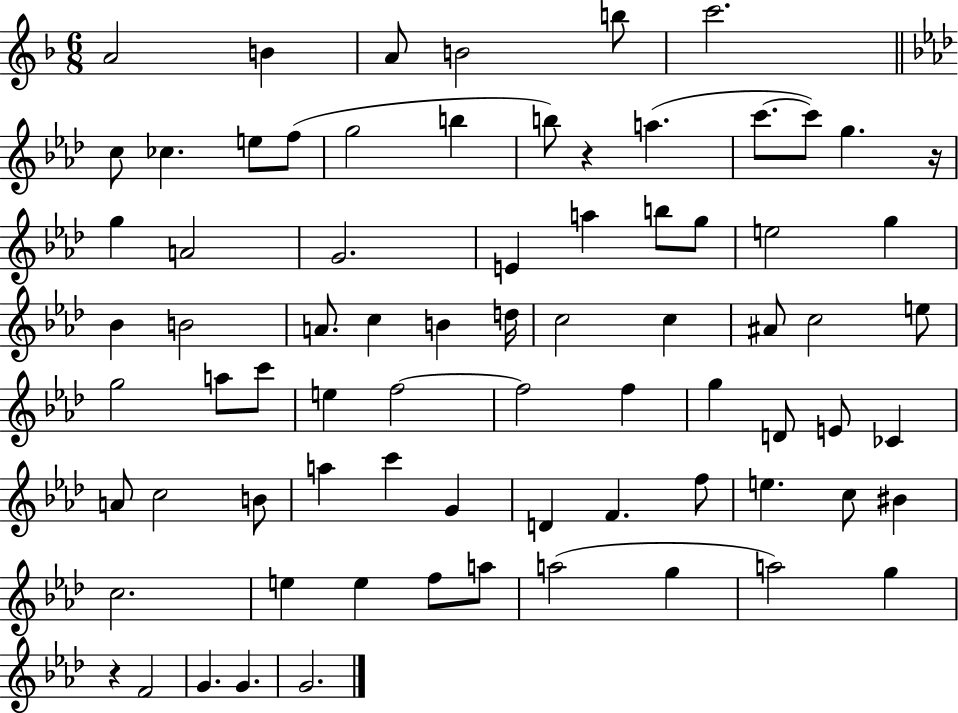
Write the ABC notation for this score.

X:1
T:
M:6/8
L:1/8
K:F
A4 =B2 | A =B4 =b | c'6 ||
K:Ab
c _c3 =e (f | g4 =b2 | =b) z2 (=a3 | c'3/2- c') g3 z/2 |
g2 =A4 | G6 | =E2 =a2 =b g | =e4 g2 |
B2 =B4 | =A3/2 c2 =B2 =d/2 | c4 c2 | ^A c4 =e |
g4 =a c' | =e2 f4- | f4 f2 | g2 =D =E _C2 |
=A c4 =B | =a2 c'2 G2 | =D2 F3 f | =e3 c ^B2 |
c6 | =e2 =e2 f =a | (=a4 g2 | =a4) g2 |
z2 F4 | G3 G3 | G6 |]